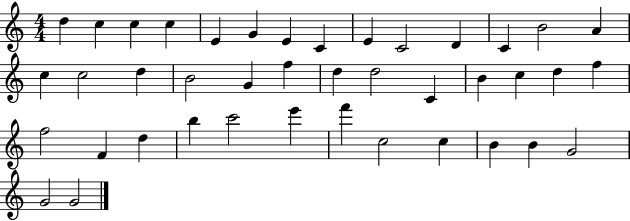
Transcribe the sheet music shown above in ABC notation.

X:1
T:
M:4/4
L:1/8
K:C
d2 c2 c2 c2 | E2 G2 E2 C2 | E2 C4 D2 | C2 B4 A2 |
c2 c4 d2 | B4 G2 f2 | d2 d4 C2 | B2 c2 d2 f2 |
f4 F2 d2 | b2 c'4 e'2 | f'2 c4 c2 | B2 B2 G4 |
G4 G4 |]